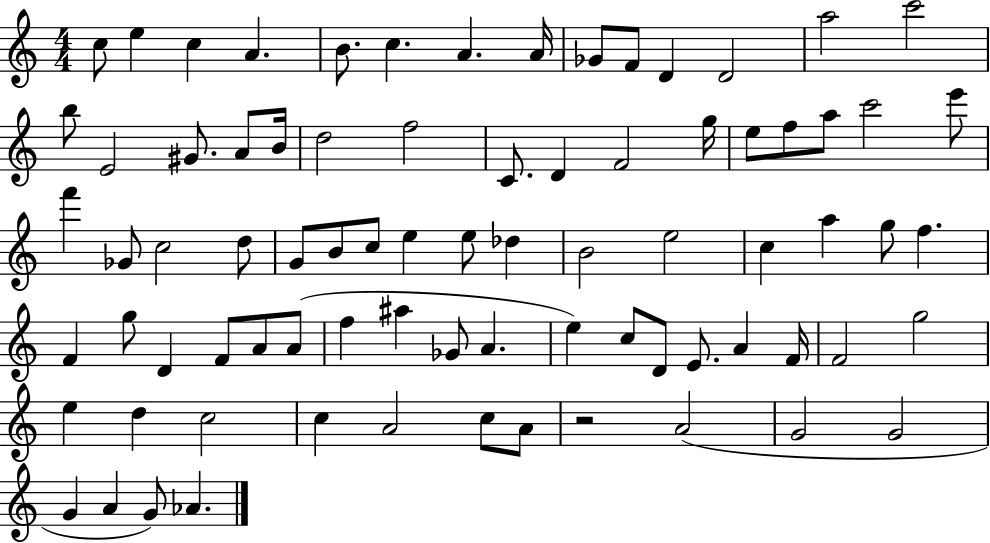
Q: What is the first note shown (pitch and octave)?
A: C5